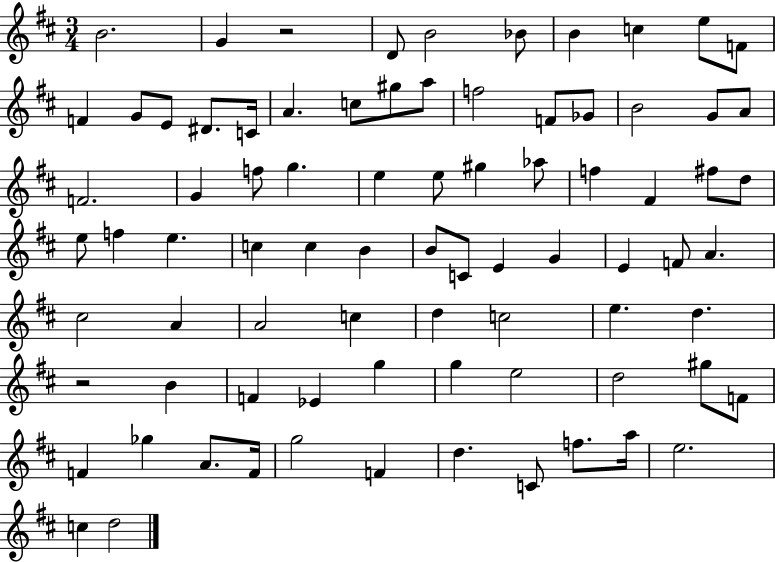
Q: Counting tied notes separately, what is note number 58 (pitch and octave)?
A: B4